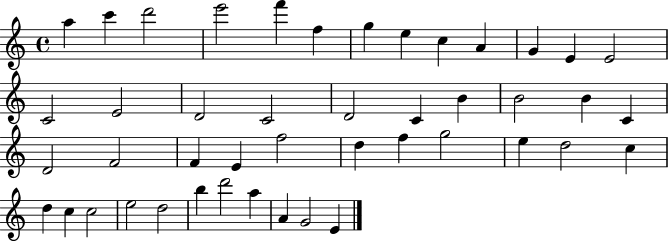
{
  \clef treble
  \time 4/4
  \defaultTimeSignature
  \key c \major
  a''4 c'''4 d'''2 | e'''2 f'''4 f''4 | g''4 e''4 c''4 a'4 | g'4 e'4 e'2 | \break c'2 e'2 | d'2 c'2 | d'2 c'4 b'4 | b'2 b'4 c'4 | \break d'2 f'2 | f'4 e'4 f''2 | d''4 f''4 g''2 | e''4 d''2 c''4 | \break d''4 c''4 c''2 | e''2 d''2 | b''4 d'''2 a''4 | a'4 g'2 e'4 | \break \bar "|."
}